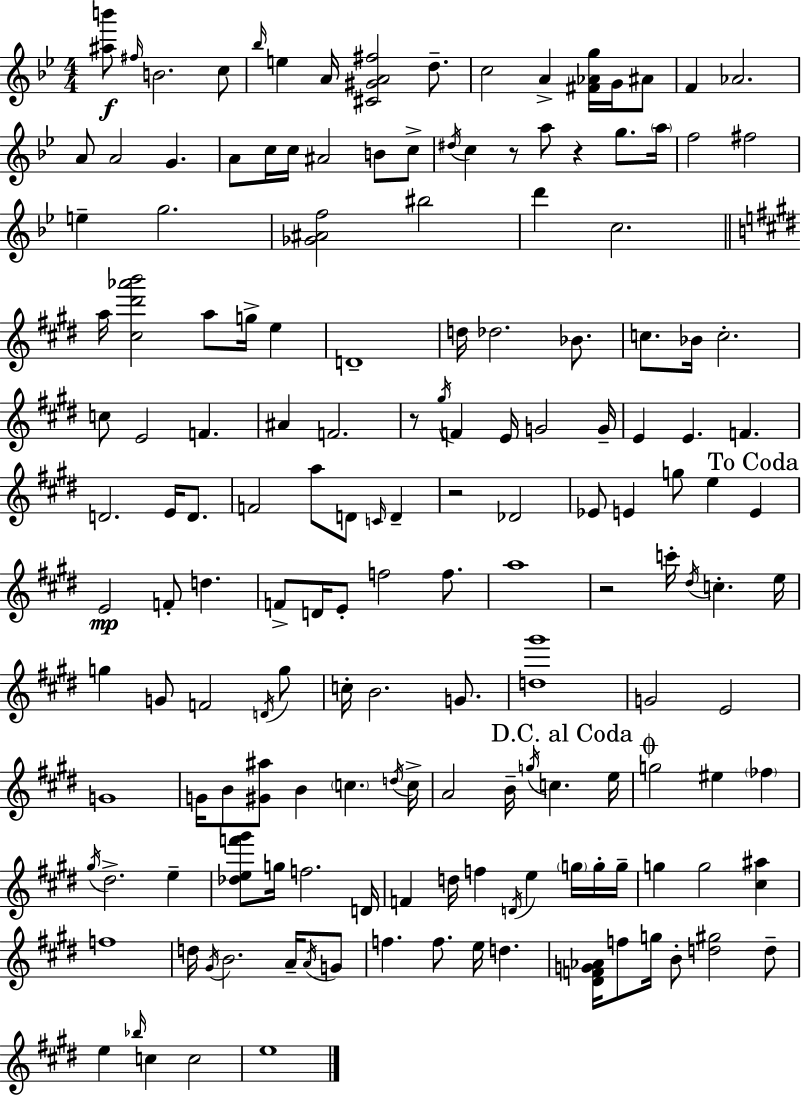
[A#5,B6]/e {F#5/s} B4/h. C5/e {Bb5/s} E5/q A4/s [C#4,G#4,A4,F#5]/h D5/e. C5/h A4/q [F#4,Ab4,G5]/s G4/s A#4/e F4/q Ab4/h. A4/e A4/h G4/q. A4/e C5/s C5/s A#4/h B4/e C5/e {D#5/s} C5/q R/e A5/e R/q G5/e. A5/s F5/h F#5/h E5/q G5/h. [Gb4,A#4,F5]/h B#5/h D6/q C5/h. A5/s [C#5,D#6,Ab6,B6]/h A5/e G5/s E5/q D4/w D5/s Db5/h. Bb4/e. C5/e. Bb4/s C5/h. C5/e E4/h F4/q. A#4/q F4/h. R/e {G#5/s} F4/q E4/s G4/h G4/s E4/q E4/q. F4/q. D4/h. E4/s D4/e. F4/h A5/e D4/e {C4/s} D4/q R/h Db4/h Eb4/e E4/q G5/e E5/q E4/q E4/h F4/e D5/q. F4/e D4/s E4/e F5/h F5/e. A5/w R/h C6/s {D#5/s} C5/q. E5/s G5/q G4/e F4/h {D4/s} G5/e C5/s B4/h. G4/e. [D5,G#6]/w G4/h E4/h G4/w G4/s B4/e [G#4,A#5]/e B4/q C5/q. {D5/s} C5/s A4/h B4/s {G5/s} C5/q. E5/s G5/h E#5/q Fb5/q {G#5/s} D#5/h. E5/q [Db5,E5,F6,G#6]/e G5/s F5/h. D4/s F4/q D5/s F5/q {D4/s} E5/q G5/s G5/s G5/s G5/q G5/h [C#5,A#5]/q F5/w D5/s {G#4/s} B4/h. A4/s {A4/s} G4/e F5/q. F5/e. E5/s D5/q. [D#4,F4,G4,Ab4]/s F5/e G5/s B4/e [D5,G#5]/h D5/e E5/q {Bb5/s} C5/q C5/h E5/w